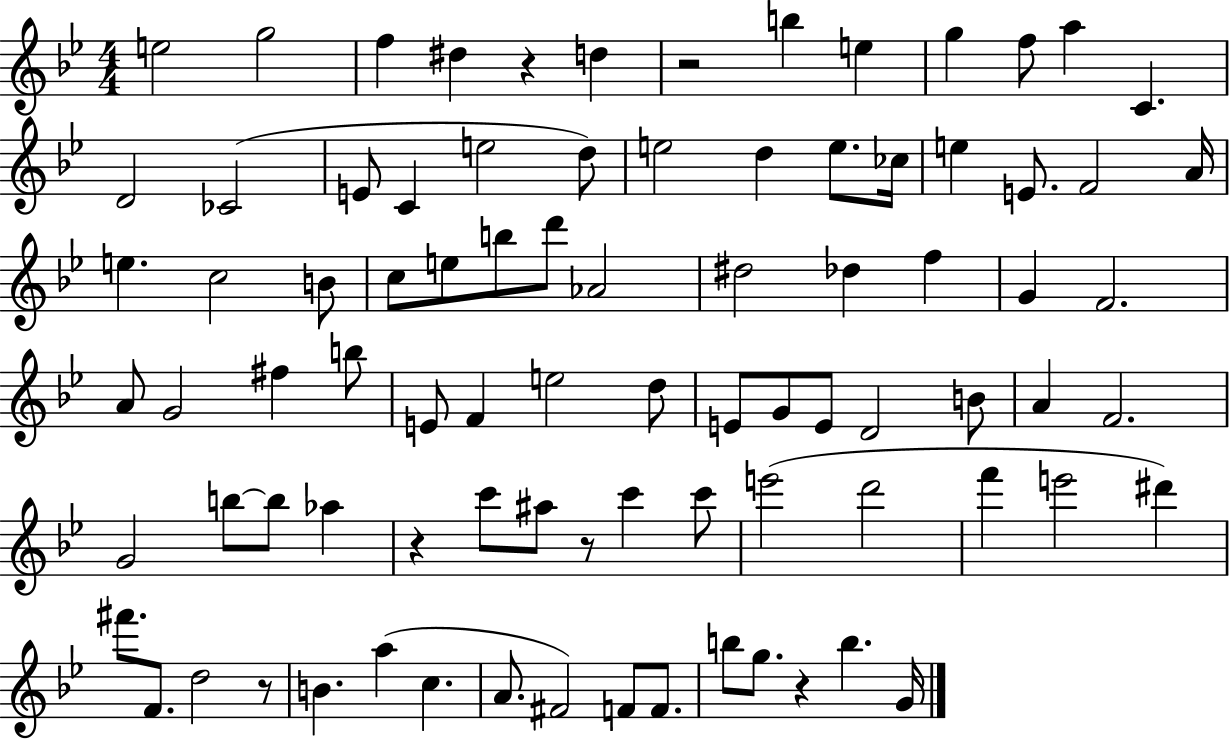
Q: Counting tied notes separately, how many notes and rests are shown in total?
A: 86